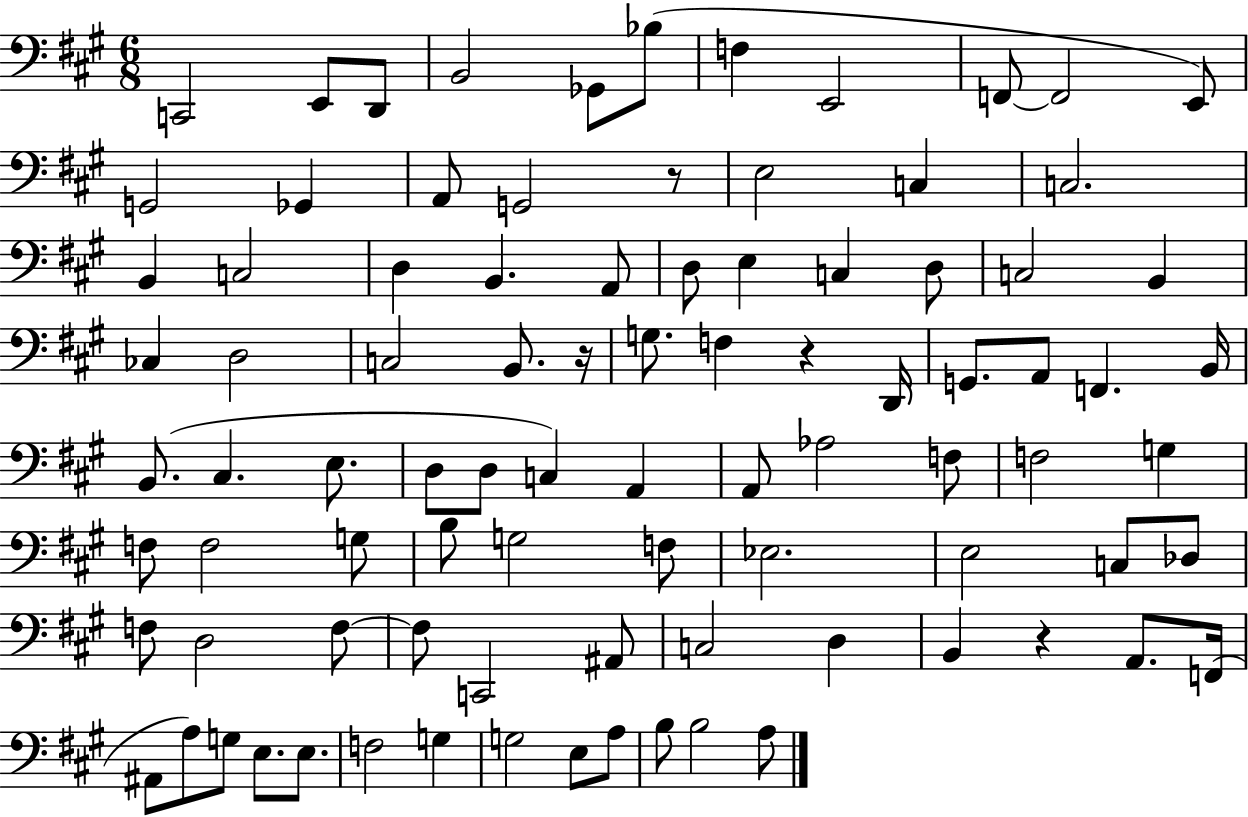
{
  \clef bass
  \numericTimeSignature
  \time 6/8
  \key a \major
  c,2 e,8 d,8 | b,2 ges,8 bes8( | f4 e,2 | f,8~ f,2 e,8) | \break g,2 ges,4 | a,8 g,2 r8 | e2 c4 | c2. | \break b,4 c2 | d4 b,4. a,8 | d8 e4 c4 d8 | c2 b,4 | \break ces4 d2 | c2 b,8. r16 | g8. f4 r4 d,16 | g,8. a,8 f,4. b,16 | \break b,8.( cis4. e8. | d8 d8 c4) a,4 | a,8 aes2 f8 | f2 g4 | \break f8 f2 g8 | b8 g2 f8 | ees2. | e2 c8 des8 | \break f8 d2 f8~ | f8 c,2 ais,8 | c2 d4 | b,4 r4 a,8. f,16( | \break ais,8 a8) g8 e8. e8. | f2 g4 | g2 e8 a8 | b8 b2 a8 | \break \bar "|."
}